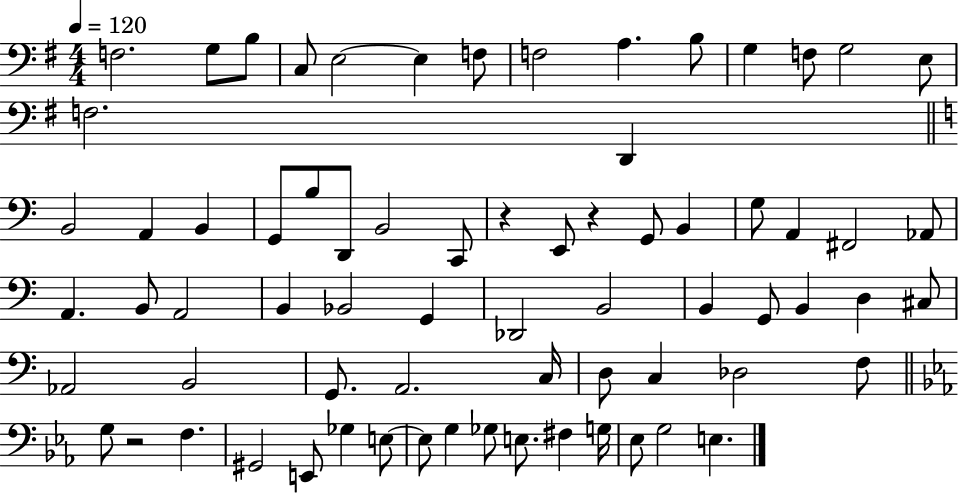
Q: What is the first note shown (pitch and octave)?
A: F3